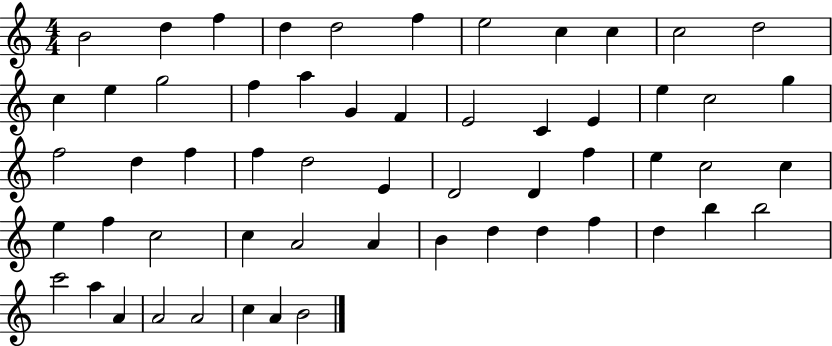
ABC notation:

X:1
T:
M:4/4
L:1/8
K:C
B4 d2 f2 | d2 d4 f2 | e4 c2 c2 | c4 d4 |
c2 e2 g4 | f2 a2 G2 F2 | E4 C2 E2 | e2 c4 g2 |
f4 d2 f2 | f2 d4 E2 | D4 D2 f2 | e2 c4 c2 |
e2 f2 c4 | c2 A4 A2 | B2 d2 d2 f2 | d2 b2 b4 |
c'4 a2 A2 | A4 A4 | c2 A2 B4 |]